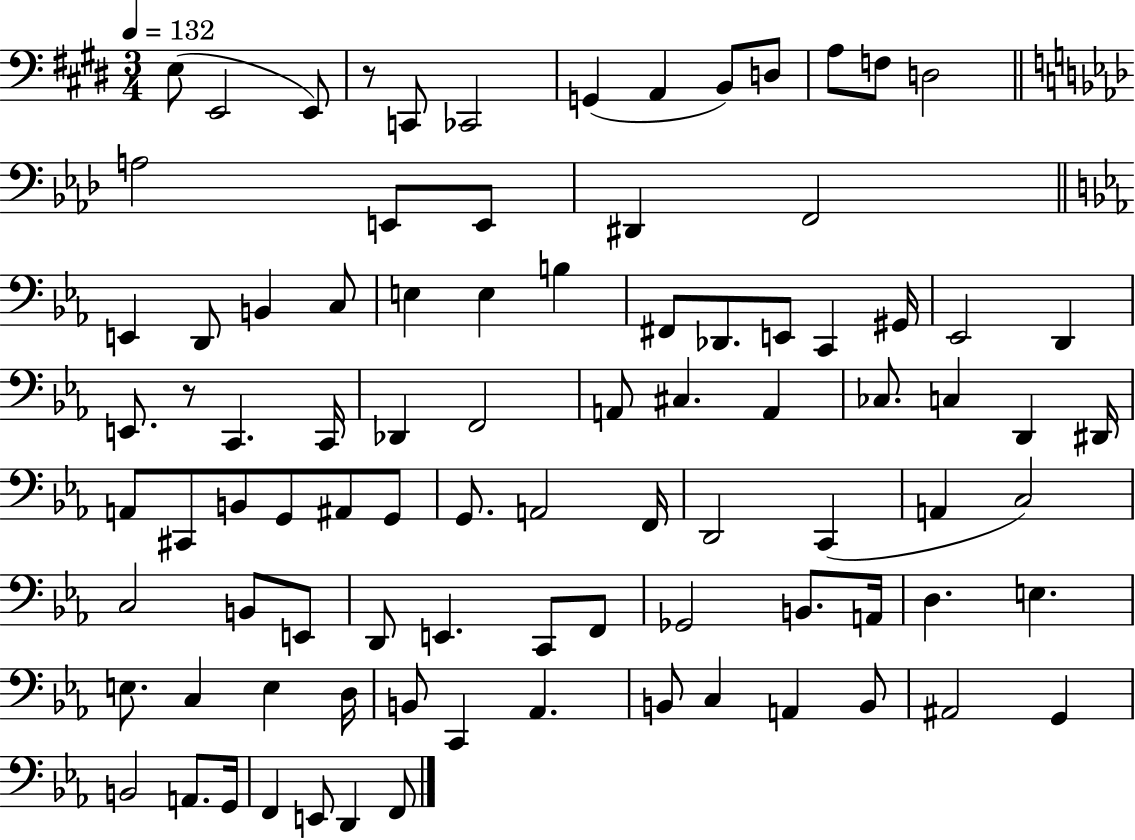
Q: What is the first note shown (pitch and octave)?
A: E3